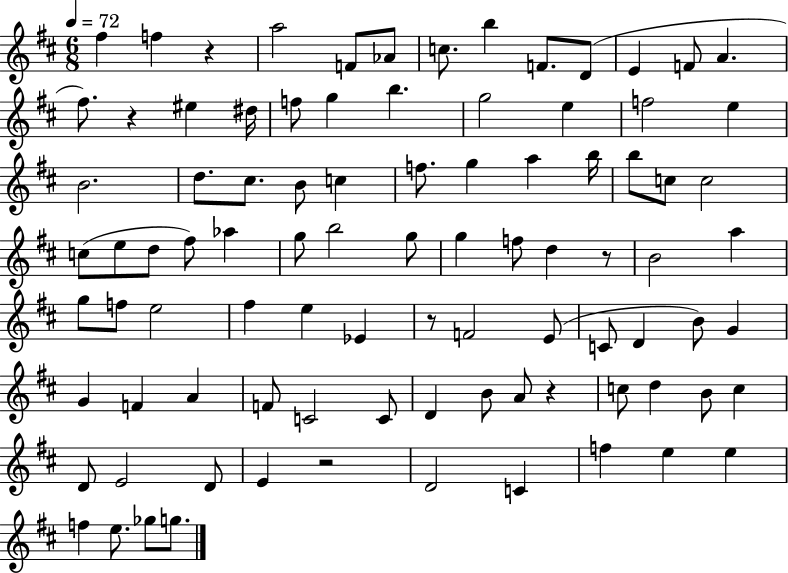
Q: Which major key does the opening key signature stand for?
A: D major